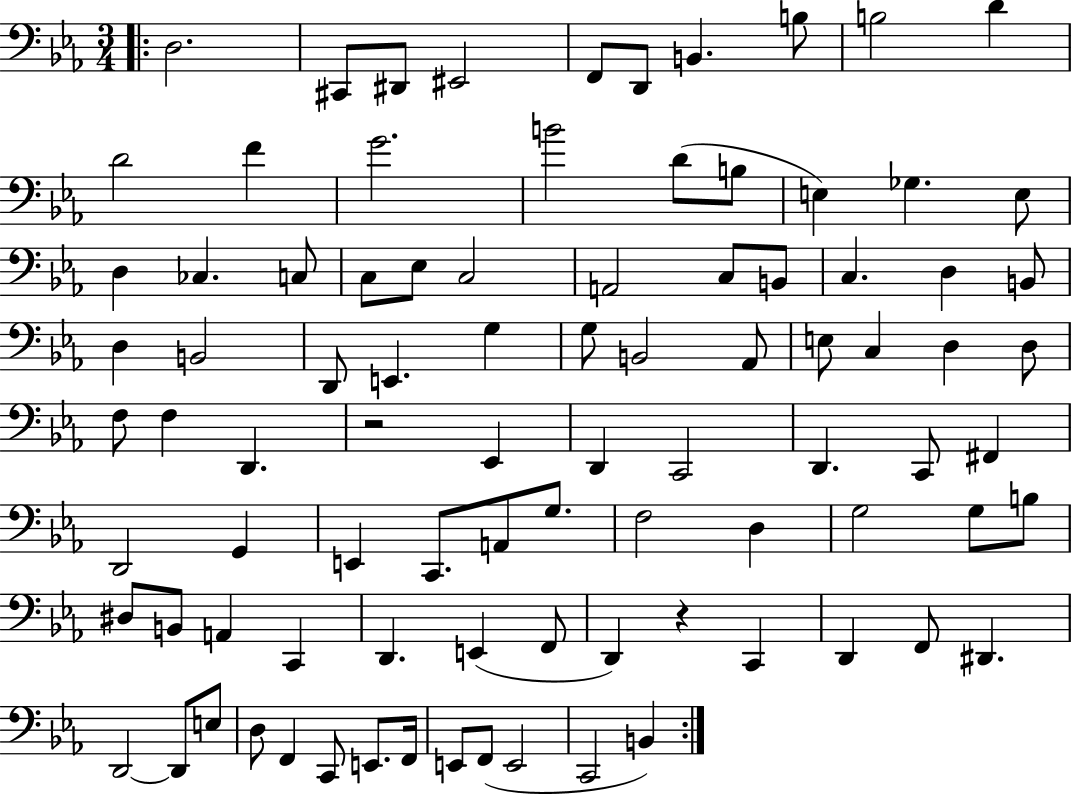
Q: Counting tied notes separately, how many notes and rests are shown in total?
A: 90